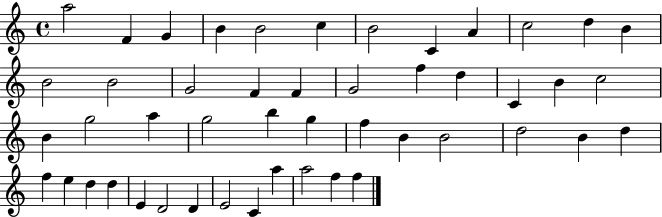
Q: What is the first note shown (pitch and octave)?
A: A5